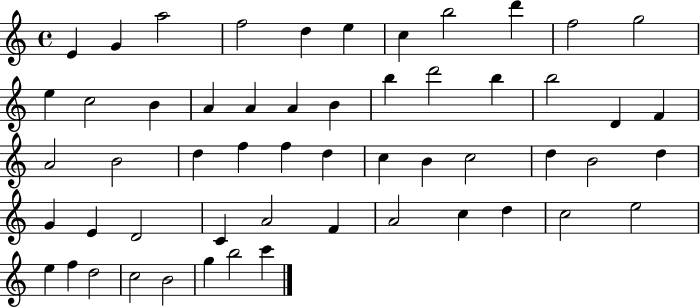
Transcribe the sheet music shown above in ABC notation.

X:1
T:
M:C
L:1/8
K:C
E2 G2 a4 | f4 d2 e2 | c2 b4 d'2 | f4 g4 |
e2 c4 B2 | A2 A2 A2 B2 | b2 d'4 b2 | b4 D2 F2 |
A4 B4 | d2 f2 f2 d2 | c2 B2 c4 | d2 B4 d2 |
G2 E2 D4 | C2 A4 F2 | A4 c2 d2 | c4 e4 |
e2 f2 d4 | c4 B4 | g2 b4 c'2 |]